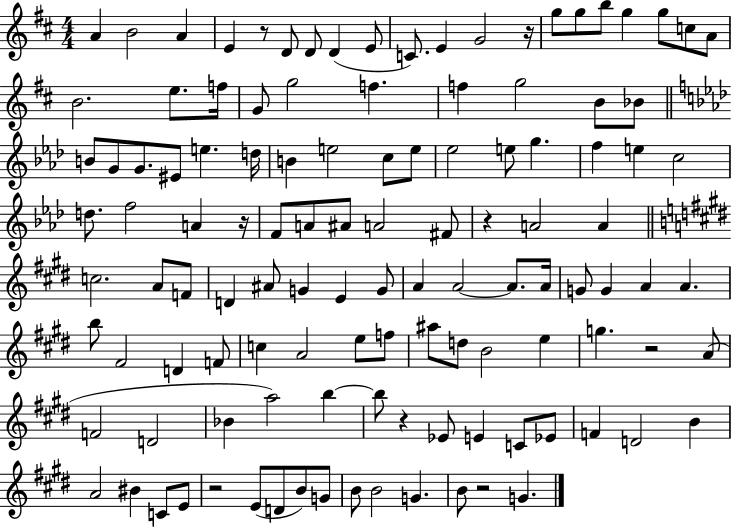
{
  \clef treble
  \numericTimeSignature
  \time 4/4
  \key d \major
  a'4 b'2 a'4 | e'4 r8 d'8 d'8 d'4( e'8 | c'8.) e'4 g'2 r16 | g''8 g''8 b''8 g''4 g''8 c''8 a'8 | \break b'2. e''8. f''16 | g'8 g''2 f''4. | f''4 g''2 b'8 bes'8 | \bar "||" \break \key f \minor b'8 g'8 g'8. eis'8 e''4. d''16 | b'4 e''2 c''8 e''8 | ees''2 e''8 g''4. | f''4 e''4 c''2 | \break d''8. f''2 a'4 r16 | f'8 a'8 ais'8 a'2 fis'8 | r4 a'2 a'4 | \bar "||" \break \key e \major c''2. a'8 f'8 | d'4 ais'8 g'4 e'4 g'8 | a'4 a'2~ a'8. a'16 | g'8 g'4 a'4 a'4. | \break b''8 fis'2 d'4 f'8 | c''4 a'2 e''8 f''8 | ais''8 d''8 b'2 e''4 | g''4. r2 a'8( | \break f'2 d'2 | bes'4 a''2) b''4~ | b''8 r4 ees'8 e'4 c'8 ees'8 | f'4 d'2 b'4 | \break a'2 bis'4 c'8 e'8 | r2 e'8( d'8 b'8) g'8 | b'8 b'2 g'4. | b'8 r2 g'4. | \break \bar "|."
}